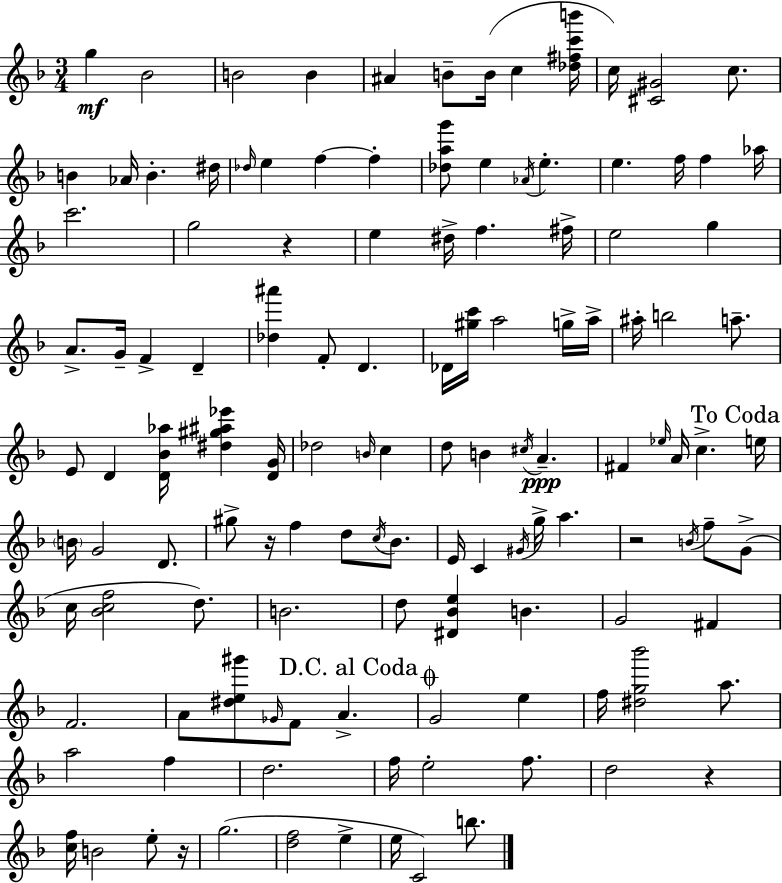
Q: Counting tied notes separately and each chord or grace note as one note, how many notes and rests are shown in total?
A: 125